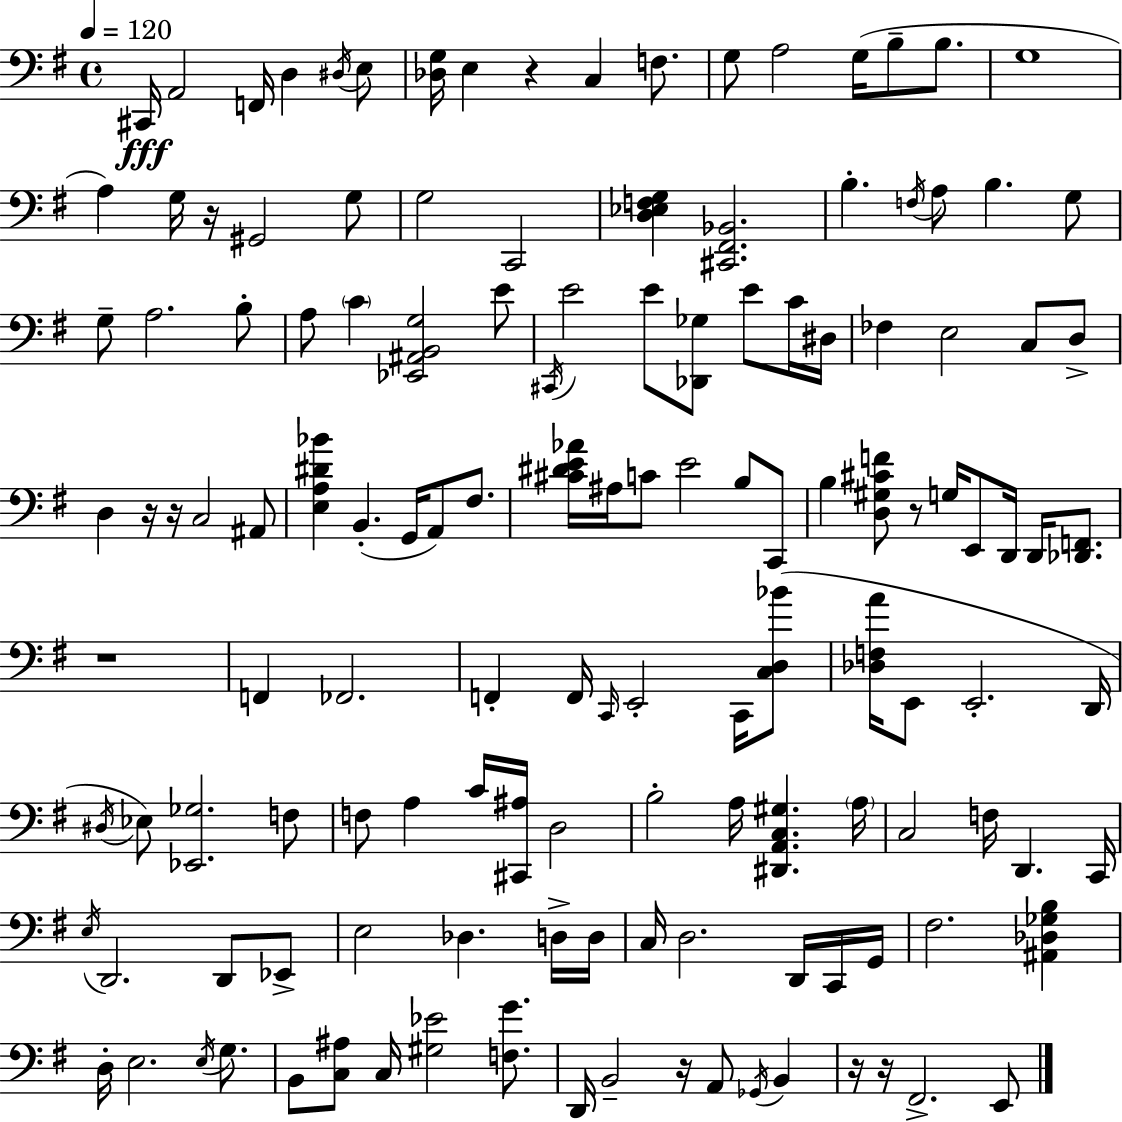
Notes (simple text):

C#2/s A2/h F2/s D3/q {D#3/s} E3/e [Db3,G3]/s E3/q R/q C3/q F3/e. G3/e A3/h G3/s B3/e B3/e. G3/w A3/q G3/s R/s G#2/h G3/e G3/h C2/h [D3,Eb3,F3,G3]/q [C#2,F#2,Bb2]/h. B3/q. {F3/s} A3/e B3/q. G3/e G3/e A3/h. B3/e A3/e C4/q [Eb2,A#2,B2,G3]/h E4/e {C#2/s} E4/h E4/e [Db2,Gb3]/e E4/e C4/s D#3/s Fb3/q E3/h C3/e D3/e D3/q R/s R/s C3/h A#2/e [E3,A3,D#4,Bb4]/q B2/q. G2/s A2/e F#3/e. [C#4,D#4,E4,Ab4]/s A#3/s C4/e E4/h B3/e C2/e B3/q [D3,G#3,C#4,F4]/e R/e G3/s E2/e D2/s D2/s [Db2,F2]/e. R/w F2/q Fb2/h. F2/q F2/s {C2/s} E2/h C2/s [C3,D3,Bb4]/e [Db3,F3,A4]/s E2/e E2/h. D2/s {D#3/s} Eb3/e [Eb2,Gb3]/h. F3/e F3/e A3/q C4/s [C#2,A#3]/s D3/h B3/h A3/s [D#2,A2,C3,G#3]/q. A3/s C3/h F3/s D2/q. C2/s {E3/s} D2/h. D2/e Eb2/e E3/h Db3/q. D3/s D3/s C3/s D3/h. D2/s C2/s G2/s F#3/h. [A#2,Db3,Gb3,B3]/q D3/s E3/h. {E3/s} G3/e. B2/e [C3,A#3]/e C3/s [G#3,Eb4]/h [F3,G4]/e. D2/s B2/h R/s A2/e {Gb2/s} B2/q R/s R/s F#2/h. E2/e